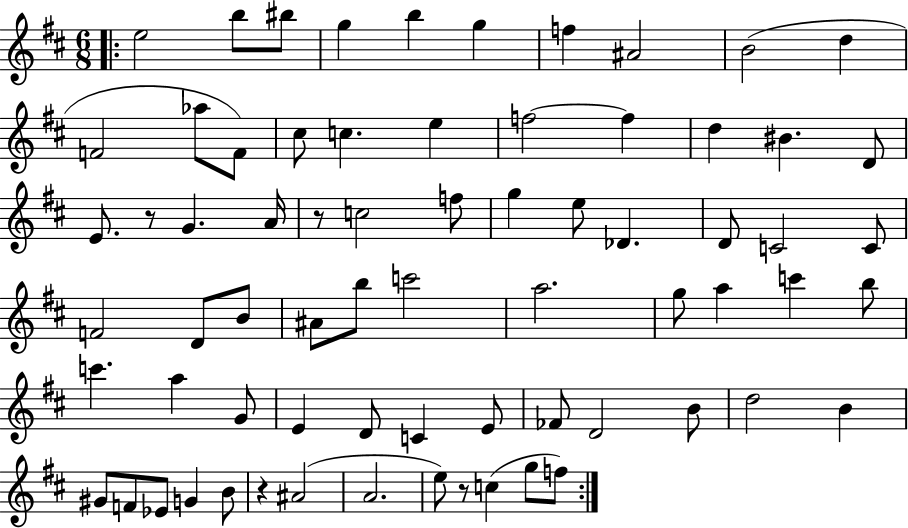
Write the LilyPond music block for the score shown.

{
  \clef treble
  \numericTimeSignature
  \time 6/8
  \key d \major
  \repeat volta 2 { \bar ".|:" e''2 b''8 bis''8 | g''4 b''4 g''4 | f''4 ais'2 | b'2( d''4 | \break f'2 aes''8 f'8) | cis''8 c''4. e''4 | f''2~ f''4 | d''4 bis'4. d'8 | \break e'8. r8 g'4. a'16 | r8 c''2 f''8 | g''4 e''8 des'4. | d'8 c'2 c'8 | \break f'2 d'8 b'8 | ais'8 b''8 c'''2 | a''2. | g''8 a''4 c'''4 b''8 | \break c'''4. a''4 g'8 | e'4 d'8 c'4 e'8 | fes'8 d'2 b'8 | d''2 b'4 | \break gis'8 f'8 ees'8 g'4 b'8 | r4 ais'2( | a'2. | e''8) r8 c''4( g''8 f''8) | \break }
}